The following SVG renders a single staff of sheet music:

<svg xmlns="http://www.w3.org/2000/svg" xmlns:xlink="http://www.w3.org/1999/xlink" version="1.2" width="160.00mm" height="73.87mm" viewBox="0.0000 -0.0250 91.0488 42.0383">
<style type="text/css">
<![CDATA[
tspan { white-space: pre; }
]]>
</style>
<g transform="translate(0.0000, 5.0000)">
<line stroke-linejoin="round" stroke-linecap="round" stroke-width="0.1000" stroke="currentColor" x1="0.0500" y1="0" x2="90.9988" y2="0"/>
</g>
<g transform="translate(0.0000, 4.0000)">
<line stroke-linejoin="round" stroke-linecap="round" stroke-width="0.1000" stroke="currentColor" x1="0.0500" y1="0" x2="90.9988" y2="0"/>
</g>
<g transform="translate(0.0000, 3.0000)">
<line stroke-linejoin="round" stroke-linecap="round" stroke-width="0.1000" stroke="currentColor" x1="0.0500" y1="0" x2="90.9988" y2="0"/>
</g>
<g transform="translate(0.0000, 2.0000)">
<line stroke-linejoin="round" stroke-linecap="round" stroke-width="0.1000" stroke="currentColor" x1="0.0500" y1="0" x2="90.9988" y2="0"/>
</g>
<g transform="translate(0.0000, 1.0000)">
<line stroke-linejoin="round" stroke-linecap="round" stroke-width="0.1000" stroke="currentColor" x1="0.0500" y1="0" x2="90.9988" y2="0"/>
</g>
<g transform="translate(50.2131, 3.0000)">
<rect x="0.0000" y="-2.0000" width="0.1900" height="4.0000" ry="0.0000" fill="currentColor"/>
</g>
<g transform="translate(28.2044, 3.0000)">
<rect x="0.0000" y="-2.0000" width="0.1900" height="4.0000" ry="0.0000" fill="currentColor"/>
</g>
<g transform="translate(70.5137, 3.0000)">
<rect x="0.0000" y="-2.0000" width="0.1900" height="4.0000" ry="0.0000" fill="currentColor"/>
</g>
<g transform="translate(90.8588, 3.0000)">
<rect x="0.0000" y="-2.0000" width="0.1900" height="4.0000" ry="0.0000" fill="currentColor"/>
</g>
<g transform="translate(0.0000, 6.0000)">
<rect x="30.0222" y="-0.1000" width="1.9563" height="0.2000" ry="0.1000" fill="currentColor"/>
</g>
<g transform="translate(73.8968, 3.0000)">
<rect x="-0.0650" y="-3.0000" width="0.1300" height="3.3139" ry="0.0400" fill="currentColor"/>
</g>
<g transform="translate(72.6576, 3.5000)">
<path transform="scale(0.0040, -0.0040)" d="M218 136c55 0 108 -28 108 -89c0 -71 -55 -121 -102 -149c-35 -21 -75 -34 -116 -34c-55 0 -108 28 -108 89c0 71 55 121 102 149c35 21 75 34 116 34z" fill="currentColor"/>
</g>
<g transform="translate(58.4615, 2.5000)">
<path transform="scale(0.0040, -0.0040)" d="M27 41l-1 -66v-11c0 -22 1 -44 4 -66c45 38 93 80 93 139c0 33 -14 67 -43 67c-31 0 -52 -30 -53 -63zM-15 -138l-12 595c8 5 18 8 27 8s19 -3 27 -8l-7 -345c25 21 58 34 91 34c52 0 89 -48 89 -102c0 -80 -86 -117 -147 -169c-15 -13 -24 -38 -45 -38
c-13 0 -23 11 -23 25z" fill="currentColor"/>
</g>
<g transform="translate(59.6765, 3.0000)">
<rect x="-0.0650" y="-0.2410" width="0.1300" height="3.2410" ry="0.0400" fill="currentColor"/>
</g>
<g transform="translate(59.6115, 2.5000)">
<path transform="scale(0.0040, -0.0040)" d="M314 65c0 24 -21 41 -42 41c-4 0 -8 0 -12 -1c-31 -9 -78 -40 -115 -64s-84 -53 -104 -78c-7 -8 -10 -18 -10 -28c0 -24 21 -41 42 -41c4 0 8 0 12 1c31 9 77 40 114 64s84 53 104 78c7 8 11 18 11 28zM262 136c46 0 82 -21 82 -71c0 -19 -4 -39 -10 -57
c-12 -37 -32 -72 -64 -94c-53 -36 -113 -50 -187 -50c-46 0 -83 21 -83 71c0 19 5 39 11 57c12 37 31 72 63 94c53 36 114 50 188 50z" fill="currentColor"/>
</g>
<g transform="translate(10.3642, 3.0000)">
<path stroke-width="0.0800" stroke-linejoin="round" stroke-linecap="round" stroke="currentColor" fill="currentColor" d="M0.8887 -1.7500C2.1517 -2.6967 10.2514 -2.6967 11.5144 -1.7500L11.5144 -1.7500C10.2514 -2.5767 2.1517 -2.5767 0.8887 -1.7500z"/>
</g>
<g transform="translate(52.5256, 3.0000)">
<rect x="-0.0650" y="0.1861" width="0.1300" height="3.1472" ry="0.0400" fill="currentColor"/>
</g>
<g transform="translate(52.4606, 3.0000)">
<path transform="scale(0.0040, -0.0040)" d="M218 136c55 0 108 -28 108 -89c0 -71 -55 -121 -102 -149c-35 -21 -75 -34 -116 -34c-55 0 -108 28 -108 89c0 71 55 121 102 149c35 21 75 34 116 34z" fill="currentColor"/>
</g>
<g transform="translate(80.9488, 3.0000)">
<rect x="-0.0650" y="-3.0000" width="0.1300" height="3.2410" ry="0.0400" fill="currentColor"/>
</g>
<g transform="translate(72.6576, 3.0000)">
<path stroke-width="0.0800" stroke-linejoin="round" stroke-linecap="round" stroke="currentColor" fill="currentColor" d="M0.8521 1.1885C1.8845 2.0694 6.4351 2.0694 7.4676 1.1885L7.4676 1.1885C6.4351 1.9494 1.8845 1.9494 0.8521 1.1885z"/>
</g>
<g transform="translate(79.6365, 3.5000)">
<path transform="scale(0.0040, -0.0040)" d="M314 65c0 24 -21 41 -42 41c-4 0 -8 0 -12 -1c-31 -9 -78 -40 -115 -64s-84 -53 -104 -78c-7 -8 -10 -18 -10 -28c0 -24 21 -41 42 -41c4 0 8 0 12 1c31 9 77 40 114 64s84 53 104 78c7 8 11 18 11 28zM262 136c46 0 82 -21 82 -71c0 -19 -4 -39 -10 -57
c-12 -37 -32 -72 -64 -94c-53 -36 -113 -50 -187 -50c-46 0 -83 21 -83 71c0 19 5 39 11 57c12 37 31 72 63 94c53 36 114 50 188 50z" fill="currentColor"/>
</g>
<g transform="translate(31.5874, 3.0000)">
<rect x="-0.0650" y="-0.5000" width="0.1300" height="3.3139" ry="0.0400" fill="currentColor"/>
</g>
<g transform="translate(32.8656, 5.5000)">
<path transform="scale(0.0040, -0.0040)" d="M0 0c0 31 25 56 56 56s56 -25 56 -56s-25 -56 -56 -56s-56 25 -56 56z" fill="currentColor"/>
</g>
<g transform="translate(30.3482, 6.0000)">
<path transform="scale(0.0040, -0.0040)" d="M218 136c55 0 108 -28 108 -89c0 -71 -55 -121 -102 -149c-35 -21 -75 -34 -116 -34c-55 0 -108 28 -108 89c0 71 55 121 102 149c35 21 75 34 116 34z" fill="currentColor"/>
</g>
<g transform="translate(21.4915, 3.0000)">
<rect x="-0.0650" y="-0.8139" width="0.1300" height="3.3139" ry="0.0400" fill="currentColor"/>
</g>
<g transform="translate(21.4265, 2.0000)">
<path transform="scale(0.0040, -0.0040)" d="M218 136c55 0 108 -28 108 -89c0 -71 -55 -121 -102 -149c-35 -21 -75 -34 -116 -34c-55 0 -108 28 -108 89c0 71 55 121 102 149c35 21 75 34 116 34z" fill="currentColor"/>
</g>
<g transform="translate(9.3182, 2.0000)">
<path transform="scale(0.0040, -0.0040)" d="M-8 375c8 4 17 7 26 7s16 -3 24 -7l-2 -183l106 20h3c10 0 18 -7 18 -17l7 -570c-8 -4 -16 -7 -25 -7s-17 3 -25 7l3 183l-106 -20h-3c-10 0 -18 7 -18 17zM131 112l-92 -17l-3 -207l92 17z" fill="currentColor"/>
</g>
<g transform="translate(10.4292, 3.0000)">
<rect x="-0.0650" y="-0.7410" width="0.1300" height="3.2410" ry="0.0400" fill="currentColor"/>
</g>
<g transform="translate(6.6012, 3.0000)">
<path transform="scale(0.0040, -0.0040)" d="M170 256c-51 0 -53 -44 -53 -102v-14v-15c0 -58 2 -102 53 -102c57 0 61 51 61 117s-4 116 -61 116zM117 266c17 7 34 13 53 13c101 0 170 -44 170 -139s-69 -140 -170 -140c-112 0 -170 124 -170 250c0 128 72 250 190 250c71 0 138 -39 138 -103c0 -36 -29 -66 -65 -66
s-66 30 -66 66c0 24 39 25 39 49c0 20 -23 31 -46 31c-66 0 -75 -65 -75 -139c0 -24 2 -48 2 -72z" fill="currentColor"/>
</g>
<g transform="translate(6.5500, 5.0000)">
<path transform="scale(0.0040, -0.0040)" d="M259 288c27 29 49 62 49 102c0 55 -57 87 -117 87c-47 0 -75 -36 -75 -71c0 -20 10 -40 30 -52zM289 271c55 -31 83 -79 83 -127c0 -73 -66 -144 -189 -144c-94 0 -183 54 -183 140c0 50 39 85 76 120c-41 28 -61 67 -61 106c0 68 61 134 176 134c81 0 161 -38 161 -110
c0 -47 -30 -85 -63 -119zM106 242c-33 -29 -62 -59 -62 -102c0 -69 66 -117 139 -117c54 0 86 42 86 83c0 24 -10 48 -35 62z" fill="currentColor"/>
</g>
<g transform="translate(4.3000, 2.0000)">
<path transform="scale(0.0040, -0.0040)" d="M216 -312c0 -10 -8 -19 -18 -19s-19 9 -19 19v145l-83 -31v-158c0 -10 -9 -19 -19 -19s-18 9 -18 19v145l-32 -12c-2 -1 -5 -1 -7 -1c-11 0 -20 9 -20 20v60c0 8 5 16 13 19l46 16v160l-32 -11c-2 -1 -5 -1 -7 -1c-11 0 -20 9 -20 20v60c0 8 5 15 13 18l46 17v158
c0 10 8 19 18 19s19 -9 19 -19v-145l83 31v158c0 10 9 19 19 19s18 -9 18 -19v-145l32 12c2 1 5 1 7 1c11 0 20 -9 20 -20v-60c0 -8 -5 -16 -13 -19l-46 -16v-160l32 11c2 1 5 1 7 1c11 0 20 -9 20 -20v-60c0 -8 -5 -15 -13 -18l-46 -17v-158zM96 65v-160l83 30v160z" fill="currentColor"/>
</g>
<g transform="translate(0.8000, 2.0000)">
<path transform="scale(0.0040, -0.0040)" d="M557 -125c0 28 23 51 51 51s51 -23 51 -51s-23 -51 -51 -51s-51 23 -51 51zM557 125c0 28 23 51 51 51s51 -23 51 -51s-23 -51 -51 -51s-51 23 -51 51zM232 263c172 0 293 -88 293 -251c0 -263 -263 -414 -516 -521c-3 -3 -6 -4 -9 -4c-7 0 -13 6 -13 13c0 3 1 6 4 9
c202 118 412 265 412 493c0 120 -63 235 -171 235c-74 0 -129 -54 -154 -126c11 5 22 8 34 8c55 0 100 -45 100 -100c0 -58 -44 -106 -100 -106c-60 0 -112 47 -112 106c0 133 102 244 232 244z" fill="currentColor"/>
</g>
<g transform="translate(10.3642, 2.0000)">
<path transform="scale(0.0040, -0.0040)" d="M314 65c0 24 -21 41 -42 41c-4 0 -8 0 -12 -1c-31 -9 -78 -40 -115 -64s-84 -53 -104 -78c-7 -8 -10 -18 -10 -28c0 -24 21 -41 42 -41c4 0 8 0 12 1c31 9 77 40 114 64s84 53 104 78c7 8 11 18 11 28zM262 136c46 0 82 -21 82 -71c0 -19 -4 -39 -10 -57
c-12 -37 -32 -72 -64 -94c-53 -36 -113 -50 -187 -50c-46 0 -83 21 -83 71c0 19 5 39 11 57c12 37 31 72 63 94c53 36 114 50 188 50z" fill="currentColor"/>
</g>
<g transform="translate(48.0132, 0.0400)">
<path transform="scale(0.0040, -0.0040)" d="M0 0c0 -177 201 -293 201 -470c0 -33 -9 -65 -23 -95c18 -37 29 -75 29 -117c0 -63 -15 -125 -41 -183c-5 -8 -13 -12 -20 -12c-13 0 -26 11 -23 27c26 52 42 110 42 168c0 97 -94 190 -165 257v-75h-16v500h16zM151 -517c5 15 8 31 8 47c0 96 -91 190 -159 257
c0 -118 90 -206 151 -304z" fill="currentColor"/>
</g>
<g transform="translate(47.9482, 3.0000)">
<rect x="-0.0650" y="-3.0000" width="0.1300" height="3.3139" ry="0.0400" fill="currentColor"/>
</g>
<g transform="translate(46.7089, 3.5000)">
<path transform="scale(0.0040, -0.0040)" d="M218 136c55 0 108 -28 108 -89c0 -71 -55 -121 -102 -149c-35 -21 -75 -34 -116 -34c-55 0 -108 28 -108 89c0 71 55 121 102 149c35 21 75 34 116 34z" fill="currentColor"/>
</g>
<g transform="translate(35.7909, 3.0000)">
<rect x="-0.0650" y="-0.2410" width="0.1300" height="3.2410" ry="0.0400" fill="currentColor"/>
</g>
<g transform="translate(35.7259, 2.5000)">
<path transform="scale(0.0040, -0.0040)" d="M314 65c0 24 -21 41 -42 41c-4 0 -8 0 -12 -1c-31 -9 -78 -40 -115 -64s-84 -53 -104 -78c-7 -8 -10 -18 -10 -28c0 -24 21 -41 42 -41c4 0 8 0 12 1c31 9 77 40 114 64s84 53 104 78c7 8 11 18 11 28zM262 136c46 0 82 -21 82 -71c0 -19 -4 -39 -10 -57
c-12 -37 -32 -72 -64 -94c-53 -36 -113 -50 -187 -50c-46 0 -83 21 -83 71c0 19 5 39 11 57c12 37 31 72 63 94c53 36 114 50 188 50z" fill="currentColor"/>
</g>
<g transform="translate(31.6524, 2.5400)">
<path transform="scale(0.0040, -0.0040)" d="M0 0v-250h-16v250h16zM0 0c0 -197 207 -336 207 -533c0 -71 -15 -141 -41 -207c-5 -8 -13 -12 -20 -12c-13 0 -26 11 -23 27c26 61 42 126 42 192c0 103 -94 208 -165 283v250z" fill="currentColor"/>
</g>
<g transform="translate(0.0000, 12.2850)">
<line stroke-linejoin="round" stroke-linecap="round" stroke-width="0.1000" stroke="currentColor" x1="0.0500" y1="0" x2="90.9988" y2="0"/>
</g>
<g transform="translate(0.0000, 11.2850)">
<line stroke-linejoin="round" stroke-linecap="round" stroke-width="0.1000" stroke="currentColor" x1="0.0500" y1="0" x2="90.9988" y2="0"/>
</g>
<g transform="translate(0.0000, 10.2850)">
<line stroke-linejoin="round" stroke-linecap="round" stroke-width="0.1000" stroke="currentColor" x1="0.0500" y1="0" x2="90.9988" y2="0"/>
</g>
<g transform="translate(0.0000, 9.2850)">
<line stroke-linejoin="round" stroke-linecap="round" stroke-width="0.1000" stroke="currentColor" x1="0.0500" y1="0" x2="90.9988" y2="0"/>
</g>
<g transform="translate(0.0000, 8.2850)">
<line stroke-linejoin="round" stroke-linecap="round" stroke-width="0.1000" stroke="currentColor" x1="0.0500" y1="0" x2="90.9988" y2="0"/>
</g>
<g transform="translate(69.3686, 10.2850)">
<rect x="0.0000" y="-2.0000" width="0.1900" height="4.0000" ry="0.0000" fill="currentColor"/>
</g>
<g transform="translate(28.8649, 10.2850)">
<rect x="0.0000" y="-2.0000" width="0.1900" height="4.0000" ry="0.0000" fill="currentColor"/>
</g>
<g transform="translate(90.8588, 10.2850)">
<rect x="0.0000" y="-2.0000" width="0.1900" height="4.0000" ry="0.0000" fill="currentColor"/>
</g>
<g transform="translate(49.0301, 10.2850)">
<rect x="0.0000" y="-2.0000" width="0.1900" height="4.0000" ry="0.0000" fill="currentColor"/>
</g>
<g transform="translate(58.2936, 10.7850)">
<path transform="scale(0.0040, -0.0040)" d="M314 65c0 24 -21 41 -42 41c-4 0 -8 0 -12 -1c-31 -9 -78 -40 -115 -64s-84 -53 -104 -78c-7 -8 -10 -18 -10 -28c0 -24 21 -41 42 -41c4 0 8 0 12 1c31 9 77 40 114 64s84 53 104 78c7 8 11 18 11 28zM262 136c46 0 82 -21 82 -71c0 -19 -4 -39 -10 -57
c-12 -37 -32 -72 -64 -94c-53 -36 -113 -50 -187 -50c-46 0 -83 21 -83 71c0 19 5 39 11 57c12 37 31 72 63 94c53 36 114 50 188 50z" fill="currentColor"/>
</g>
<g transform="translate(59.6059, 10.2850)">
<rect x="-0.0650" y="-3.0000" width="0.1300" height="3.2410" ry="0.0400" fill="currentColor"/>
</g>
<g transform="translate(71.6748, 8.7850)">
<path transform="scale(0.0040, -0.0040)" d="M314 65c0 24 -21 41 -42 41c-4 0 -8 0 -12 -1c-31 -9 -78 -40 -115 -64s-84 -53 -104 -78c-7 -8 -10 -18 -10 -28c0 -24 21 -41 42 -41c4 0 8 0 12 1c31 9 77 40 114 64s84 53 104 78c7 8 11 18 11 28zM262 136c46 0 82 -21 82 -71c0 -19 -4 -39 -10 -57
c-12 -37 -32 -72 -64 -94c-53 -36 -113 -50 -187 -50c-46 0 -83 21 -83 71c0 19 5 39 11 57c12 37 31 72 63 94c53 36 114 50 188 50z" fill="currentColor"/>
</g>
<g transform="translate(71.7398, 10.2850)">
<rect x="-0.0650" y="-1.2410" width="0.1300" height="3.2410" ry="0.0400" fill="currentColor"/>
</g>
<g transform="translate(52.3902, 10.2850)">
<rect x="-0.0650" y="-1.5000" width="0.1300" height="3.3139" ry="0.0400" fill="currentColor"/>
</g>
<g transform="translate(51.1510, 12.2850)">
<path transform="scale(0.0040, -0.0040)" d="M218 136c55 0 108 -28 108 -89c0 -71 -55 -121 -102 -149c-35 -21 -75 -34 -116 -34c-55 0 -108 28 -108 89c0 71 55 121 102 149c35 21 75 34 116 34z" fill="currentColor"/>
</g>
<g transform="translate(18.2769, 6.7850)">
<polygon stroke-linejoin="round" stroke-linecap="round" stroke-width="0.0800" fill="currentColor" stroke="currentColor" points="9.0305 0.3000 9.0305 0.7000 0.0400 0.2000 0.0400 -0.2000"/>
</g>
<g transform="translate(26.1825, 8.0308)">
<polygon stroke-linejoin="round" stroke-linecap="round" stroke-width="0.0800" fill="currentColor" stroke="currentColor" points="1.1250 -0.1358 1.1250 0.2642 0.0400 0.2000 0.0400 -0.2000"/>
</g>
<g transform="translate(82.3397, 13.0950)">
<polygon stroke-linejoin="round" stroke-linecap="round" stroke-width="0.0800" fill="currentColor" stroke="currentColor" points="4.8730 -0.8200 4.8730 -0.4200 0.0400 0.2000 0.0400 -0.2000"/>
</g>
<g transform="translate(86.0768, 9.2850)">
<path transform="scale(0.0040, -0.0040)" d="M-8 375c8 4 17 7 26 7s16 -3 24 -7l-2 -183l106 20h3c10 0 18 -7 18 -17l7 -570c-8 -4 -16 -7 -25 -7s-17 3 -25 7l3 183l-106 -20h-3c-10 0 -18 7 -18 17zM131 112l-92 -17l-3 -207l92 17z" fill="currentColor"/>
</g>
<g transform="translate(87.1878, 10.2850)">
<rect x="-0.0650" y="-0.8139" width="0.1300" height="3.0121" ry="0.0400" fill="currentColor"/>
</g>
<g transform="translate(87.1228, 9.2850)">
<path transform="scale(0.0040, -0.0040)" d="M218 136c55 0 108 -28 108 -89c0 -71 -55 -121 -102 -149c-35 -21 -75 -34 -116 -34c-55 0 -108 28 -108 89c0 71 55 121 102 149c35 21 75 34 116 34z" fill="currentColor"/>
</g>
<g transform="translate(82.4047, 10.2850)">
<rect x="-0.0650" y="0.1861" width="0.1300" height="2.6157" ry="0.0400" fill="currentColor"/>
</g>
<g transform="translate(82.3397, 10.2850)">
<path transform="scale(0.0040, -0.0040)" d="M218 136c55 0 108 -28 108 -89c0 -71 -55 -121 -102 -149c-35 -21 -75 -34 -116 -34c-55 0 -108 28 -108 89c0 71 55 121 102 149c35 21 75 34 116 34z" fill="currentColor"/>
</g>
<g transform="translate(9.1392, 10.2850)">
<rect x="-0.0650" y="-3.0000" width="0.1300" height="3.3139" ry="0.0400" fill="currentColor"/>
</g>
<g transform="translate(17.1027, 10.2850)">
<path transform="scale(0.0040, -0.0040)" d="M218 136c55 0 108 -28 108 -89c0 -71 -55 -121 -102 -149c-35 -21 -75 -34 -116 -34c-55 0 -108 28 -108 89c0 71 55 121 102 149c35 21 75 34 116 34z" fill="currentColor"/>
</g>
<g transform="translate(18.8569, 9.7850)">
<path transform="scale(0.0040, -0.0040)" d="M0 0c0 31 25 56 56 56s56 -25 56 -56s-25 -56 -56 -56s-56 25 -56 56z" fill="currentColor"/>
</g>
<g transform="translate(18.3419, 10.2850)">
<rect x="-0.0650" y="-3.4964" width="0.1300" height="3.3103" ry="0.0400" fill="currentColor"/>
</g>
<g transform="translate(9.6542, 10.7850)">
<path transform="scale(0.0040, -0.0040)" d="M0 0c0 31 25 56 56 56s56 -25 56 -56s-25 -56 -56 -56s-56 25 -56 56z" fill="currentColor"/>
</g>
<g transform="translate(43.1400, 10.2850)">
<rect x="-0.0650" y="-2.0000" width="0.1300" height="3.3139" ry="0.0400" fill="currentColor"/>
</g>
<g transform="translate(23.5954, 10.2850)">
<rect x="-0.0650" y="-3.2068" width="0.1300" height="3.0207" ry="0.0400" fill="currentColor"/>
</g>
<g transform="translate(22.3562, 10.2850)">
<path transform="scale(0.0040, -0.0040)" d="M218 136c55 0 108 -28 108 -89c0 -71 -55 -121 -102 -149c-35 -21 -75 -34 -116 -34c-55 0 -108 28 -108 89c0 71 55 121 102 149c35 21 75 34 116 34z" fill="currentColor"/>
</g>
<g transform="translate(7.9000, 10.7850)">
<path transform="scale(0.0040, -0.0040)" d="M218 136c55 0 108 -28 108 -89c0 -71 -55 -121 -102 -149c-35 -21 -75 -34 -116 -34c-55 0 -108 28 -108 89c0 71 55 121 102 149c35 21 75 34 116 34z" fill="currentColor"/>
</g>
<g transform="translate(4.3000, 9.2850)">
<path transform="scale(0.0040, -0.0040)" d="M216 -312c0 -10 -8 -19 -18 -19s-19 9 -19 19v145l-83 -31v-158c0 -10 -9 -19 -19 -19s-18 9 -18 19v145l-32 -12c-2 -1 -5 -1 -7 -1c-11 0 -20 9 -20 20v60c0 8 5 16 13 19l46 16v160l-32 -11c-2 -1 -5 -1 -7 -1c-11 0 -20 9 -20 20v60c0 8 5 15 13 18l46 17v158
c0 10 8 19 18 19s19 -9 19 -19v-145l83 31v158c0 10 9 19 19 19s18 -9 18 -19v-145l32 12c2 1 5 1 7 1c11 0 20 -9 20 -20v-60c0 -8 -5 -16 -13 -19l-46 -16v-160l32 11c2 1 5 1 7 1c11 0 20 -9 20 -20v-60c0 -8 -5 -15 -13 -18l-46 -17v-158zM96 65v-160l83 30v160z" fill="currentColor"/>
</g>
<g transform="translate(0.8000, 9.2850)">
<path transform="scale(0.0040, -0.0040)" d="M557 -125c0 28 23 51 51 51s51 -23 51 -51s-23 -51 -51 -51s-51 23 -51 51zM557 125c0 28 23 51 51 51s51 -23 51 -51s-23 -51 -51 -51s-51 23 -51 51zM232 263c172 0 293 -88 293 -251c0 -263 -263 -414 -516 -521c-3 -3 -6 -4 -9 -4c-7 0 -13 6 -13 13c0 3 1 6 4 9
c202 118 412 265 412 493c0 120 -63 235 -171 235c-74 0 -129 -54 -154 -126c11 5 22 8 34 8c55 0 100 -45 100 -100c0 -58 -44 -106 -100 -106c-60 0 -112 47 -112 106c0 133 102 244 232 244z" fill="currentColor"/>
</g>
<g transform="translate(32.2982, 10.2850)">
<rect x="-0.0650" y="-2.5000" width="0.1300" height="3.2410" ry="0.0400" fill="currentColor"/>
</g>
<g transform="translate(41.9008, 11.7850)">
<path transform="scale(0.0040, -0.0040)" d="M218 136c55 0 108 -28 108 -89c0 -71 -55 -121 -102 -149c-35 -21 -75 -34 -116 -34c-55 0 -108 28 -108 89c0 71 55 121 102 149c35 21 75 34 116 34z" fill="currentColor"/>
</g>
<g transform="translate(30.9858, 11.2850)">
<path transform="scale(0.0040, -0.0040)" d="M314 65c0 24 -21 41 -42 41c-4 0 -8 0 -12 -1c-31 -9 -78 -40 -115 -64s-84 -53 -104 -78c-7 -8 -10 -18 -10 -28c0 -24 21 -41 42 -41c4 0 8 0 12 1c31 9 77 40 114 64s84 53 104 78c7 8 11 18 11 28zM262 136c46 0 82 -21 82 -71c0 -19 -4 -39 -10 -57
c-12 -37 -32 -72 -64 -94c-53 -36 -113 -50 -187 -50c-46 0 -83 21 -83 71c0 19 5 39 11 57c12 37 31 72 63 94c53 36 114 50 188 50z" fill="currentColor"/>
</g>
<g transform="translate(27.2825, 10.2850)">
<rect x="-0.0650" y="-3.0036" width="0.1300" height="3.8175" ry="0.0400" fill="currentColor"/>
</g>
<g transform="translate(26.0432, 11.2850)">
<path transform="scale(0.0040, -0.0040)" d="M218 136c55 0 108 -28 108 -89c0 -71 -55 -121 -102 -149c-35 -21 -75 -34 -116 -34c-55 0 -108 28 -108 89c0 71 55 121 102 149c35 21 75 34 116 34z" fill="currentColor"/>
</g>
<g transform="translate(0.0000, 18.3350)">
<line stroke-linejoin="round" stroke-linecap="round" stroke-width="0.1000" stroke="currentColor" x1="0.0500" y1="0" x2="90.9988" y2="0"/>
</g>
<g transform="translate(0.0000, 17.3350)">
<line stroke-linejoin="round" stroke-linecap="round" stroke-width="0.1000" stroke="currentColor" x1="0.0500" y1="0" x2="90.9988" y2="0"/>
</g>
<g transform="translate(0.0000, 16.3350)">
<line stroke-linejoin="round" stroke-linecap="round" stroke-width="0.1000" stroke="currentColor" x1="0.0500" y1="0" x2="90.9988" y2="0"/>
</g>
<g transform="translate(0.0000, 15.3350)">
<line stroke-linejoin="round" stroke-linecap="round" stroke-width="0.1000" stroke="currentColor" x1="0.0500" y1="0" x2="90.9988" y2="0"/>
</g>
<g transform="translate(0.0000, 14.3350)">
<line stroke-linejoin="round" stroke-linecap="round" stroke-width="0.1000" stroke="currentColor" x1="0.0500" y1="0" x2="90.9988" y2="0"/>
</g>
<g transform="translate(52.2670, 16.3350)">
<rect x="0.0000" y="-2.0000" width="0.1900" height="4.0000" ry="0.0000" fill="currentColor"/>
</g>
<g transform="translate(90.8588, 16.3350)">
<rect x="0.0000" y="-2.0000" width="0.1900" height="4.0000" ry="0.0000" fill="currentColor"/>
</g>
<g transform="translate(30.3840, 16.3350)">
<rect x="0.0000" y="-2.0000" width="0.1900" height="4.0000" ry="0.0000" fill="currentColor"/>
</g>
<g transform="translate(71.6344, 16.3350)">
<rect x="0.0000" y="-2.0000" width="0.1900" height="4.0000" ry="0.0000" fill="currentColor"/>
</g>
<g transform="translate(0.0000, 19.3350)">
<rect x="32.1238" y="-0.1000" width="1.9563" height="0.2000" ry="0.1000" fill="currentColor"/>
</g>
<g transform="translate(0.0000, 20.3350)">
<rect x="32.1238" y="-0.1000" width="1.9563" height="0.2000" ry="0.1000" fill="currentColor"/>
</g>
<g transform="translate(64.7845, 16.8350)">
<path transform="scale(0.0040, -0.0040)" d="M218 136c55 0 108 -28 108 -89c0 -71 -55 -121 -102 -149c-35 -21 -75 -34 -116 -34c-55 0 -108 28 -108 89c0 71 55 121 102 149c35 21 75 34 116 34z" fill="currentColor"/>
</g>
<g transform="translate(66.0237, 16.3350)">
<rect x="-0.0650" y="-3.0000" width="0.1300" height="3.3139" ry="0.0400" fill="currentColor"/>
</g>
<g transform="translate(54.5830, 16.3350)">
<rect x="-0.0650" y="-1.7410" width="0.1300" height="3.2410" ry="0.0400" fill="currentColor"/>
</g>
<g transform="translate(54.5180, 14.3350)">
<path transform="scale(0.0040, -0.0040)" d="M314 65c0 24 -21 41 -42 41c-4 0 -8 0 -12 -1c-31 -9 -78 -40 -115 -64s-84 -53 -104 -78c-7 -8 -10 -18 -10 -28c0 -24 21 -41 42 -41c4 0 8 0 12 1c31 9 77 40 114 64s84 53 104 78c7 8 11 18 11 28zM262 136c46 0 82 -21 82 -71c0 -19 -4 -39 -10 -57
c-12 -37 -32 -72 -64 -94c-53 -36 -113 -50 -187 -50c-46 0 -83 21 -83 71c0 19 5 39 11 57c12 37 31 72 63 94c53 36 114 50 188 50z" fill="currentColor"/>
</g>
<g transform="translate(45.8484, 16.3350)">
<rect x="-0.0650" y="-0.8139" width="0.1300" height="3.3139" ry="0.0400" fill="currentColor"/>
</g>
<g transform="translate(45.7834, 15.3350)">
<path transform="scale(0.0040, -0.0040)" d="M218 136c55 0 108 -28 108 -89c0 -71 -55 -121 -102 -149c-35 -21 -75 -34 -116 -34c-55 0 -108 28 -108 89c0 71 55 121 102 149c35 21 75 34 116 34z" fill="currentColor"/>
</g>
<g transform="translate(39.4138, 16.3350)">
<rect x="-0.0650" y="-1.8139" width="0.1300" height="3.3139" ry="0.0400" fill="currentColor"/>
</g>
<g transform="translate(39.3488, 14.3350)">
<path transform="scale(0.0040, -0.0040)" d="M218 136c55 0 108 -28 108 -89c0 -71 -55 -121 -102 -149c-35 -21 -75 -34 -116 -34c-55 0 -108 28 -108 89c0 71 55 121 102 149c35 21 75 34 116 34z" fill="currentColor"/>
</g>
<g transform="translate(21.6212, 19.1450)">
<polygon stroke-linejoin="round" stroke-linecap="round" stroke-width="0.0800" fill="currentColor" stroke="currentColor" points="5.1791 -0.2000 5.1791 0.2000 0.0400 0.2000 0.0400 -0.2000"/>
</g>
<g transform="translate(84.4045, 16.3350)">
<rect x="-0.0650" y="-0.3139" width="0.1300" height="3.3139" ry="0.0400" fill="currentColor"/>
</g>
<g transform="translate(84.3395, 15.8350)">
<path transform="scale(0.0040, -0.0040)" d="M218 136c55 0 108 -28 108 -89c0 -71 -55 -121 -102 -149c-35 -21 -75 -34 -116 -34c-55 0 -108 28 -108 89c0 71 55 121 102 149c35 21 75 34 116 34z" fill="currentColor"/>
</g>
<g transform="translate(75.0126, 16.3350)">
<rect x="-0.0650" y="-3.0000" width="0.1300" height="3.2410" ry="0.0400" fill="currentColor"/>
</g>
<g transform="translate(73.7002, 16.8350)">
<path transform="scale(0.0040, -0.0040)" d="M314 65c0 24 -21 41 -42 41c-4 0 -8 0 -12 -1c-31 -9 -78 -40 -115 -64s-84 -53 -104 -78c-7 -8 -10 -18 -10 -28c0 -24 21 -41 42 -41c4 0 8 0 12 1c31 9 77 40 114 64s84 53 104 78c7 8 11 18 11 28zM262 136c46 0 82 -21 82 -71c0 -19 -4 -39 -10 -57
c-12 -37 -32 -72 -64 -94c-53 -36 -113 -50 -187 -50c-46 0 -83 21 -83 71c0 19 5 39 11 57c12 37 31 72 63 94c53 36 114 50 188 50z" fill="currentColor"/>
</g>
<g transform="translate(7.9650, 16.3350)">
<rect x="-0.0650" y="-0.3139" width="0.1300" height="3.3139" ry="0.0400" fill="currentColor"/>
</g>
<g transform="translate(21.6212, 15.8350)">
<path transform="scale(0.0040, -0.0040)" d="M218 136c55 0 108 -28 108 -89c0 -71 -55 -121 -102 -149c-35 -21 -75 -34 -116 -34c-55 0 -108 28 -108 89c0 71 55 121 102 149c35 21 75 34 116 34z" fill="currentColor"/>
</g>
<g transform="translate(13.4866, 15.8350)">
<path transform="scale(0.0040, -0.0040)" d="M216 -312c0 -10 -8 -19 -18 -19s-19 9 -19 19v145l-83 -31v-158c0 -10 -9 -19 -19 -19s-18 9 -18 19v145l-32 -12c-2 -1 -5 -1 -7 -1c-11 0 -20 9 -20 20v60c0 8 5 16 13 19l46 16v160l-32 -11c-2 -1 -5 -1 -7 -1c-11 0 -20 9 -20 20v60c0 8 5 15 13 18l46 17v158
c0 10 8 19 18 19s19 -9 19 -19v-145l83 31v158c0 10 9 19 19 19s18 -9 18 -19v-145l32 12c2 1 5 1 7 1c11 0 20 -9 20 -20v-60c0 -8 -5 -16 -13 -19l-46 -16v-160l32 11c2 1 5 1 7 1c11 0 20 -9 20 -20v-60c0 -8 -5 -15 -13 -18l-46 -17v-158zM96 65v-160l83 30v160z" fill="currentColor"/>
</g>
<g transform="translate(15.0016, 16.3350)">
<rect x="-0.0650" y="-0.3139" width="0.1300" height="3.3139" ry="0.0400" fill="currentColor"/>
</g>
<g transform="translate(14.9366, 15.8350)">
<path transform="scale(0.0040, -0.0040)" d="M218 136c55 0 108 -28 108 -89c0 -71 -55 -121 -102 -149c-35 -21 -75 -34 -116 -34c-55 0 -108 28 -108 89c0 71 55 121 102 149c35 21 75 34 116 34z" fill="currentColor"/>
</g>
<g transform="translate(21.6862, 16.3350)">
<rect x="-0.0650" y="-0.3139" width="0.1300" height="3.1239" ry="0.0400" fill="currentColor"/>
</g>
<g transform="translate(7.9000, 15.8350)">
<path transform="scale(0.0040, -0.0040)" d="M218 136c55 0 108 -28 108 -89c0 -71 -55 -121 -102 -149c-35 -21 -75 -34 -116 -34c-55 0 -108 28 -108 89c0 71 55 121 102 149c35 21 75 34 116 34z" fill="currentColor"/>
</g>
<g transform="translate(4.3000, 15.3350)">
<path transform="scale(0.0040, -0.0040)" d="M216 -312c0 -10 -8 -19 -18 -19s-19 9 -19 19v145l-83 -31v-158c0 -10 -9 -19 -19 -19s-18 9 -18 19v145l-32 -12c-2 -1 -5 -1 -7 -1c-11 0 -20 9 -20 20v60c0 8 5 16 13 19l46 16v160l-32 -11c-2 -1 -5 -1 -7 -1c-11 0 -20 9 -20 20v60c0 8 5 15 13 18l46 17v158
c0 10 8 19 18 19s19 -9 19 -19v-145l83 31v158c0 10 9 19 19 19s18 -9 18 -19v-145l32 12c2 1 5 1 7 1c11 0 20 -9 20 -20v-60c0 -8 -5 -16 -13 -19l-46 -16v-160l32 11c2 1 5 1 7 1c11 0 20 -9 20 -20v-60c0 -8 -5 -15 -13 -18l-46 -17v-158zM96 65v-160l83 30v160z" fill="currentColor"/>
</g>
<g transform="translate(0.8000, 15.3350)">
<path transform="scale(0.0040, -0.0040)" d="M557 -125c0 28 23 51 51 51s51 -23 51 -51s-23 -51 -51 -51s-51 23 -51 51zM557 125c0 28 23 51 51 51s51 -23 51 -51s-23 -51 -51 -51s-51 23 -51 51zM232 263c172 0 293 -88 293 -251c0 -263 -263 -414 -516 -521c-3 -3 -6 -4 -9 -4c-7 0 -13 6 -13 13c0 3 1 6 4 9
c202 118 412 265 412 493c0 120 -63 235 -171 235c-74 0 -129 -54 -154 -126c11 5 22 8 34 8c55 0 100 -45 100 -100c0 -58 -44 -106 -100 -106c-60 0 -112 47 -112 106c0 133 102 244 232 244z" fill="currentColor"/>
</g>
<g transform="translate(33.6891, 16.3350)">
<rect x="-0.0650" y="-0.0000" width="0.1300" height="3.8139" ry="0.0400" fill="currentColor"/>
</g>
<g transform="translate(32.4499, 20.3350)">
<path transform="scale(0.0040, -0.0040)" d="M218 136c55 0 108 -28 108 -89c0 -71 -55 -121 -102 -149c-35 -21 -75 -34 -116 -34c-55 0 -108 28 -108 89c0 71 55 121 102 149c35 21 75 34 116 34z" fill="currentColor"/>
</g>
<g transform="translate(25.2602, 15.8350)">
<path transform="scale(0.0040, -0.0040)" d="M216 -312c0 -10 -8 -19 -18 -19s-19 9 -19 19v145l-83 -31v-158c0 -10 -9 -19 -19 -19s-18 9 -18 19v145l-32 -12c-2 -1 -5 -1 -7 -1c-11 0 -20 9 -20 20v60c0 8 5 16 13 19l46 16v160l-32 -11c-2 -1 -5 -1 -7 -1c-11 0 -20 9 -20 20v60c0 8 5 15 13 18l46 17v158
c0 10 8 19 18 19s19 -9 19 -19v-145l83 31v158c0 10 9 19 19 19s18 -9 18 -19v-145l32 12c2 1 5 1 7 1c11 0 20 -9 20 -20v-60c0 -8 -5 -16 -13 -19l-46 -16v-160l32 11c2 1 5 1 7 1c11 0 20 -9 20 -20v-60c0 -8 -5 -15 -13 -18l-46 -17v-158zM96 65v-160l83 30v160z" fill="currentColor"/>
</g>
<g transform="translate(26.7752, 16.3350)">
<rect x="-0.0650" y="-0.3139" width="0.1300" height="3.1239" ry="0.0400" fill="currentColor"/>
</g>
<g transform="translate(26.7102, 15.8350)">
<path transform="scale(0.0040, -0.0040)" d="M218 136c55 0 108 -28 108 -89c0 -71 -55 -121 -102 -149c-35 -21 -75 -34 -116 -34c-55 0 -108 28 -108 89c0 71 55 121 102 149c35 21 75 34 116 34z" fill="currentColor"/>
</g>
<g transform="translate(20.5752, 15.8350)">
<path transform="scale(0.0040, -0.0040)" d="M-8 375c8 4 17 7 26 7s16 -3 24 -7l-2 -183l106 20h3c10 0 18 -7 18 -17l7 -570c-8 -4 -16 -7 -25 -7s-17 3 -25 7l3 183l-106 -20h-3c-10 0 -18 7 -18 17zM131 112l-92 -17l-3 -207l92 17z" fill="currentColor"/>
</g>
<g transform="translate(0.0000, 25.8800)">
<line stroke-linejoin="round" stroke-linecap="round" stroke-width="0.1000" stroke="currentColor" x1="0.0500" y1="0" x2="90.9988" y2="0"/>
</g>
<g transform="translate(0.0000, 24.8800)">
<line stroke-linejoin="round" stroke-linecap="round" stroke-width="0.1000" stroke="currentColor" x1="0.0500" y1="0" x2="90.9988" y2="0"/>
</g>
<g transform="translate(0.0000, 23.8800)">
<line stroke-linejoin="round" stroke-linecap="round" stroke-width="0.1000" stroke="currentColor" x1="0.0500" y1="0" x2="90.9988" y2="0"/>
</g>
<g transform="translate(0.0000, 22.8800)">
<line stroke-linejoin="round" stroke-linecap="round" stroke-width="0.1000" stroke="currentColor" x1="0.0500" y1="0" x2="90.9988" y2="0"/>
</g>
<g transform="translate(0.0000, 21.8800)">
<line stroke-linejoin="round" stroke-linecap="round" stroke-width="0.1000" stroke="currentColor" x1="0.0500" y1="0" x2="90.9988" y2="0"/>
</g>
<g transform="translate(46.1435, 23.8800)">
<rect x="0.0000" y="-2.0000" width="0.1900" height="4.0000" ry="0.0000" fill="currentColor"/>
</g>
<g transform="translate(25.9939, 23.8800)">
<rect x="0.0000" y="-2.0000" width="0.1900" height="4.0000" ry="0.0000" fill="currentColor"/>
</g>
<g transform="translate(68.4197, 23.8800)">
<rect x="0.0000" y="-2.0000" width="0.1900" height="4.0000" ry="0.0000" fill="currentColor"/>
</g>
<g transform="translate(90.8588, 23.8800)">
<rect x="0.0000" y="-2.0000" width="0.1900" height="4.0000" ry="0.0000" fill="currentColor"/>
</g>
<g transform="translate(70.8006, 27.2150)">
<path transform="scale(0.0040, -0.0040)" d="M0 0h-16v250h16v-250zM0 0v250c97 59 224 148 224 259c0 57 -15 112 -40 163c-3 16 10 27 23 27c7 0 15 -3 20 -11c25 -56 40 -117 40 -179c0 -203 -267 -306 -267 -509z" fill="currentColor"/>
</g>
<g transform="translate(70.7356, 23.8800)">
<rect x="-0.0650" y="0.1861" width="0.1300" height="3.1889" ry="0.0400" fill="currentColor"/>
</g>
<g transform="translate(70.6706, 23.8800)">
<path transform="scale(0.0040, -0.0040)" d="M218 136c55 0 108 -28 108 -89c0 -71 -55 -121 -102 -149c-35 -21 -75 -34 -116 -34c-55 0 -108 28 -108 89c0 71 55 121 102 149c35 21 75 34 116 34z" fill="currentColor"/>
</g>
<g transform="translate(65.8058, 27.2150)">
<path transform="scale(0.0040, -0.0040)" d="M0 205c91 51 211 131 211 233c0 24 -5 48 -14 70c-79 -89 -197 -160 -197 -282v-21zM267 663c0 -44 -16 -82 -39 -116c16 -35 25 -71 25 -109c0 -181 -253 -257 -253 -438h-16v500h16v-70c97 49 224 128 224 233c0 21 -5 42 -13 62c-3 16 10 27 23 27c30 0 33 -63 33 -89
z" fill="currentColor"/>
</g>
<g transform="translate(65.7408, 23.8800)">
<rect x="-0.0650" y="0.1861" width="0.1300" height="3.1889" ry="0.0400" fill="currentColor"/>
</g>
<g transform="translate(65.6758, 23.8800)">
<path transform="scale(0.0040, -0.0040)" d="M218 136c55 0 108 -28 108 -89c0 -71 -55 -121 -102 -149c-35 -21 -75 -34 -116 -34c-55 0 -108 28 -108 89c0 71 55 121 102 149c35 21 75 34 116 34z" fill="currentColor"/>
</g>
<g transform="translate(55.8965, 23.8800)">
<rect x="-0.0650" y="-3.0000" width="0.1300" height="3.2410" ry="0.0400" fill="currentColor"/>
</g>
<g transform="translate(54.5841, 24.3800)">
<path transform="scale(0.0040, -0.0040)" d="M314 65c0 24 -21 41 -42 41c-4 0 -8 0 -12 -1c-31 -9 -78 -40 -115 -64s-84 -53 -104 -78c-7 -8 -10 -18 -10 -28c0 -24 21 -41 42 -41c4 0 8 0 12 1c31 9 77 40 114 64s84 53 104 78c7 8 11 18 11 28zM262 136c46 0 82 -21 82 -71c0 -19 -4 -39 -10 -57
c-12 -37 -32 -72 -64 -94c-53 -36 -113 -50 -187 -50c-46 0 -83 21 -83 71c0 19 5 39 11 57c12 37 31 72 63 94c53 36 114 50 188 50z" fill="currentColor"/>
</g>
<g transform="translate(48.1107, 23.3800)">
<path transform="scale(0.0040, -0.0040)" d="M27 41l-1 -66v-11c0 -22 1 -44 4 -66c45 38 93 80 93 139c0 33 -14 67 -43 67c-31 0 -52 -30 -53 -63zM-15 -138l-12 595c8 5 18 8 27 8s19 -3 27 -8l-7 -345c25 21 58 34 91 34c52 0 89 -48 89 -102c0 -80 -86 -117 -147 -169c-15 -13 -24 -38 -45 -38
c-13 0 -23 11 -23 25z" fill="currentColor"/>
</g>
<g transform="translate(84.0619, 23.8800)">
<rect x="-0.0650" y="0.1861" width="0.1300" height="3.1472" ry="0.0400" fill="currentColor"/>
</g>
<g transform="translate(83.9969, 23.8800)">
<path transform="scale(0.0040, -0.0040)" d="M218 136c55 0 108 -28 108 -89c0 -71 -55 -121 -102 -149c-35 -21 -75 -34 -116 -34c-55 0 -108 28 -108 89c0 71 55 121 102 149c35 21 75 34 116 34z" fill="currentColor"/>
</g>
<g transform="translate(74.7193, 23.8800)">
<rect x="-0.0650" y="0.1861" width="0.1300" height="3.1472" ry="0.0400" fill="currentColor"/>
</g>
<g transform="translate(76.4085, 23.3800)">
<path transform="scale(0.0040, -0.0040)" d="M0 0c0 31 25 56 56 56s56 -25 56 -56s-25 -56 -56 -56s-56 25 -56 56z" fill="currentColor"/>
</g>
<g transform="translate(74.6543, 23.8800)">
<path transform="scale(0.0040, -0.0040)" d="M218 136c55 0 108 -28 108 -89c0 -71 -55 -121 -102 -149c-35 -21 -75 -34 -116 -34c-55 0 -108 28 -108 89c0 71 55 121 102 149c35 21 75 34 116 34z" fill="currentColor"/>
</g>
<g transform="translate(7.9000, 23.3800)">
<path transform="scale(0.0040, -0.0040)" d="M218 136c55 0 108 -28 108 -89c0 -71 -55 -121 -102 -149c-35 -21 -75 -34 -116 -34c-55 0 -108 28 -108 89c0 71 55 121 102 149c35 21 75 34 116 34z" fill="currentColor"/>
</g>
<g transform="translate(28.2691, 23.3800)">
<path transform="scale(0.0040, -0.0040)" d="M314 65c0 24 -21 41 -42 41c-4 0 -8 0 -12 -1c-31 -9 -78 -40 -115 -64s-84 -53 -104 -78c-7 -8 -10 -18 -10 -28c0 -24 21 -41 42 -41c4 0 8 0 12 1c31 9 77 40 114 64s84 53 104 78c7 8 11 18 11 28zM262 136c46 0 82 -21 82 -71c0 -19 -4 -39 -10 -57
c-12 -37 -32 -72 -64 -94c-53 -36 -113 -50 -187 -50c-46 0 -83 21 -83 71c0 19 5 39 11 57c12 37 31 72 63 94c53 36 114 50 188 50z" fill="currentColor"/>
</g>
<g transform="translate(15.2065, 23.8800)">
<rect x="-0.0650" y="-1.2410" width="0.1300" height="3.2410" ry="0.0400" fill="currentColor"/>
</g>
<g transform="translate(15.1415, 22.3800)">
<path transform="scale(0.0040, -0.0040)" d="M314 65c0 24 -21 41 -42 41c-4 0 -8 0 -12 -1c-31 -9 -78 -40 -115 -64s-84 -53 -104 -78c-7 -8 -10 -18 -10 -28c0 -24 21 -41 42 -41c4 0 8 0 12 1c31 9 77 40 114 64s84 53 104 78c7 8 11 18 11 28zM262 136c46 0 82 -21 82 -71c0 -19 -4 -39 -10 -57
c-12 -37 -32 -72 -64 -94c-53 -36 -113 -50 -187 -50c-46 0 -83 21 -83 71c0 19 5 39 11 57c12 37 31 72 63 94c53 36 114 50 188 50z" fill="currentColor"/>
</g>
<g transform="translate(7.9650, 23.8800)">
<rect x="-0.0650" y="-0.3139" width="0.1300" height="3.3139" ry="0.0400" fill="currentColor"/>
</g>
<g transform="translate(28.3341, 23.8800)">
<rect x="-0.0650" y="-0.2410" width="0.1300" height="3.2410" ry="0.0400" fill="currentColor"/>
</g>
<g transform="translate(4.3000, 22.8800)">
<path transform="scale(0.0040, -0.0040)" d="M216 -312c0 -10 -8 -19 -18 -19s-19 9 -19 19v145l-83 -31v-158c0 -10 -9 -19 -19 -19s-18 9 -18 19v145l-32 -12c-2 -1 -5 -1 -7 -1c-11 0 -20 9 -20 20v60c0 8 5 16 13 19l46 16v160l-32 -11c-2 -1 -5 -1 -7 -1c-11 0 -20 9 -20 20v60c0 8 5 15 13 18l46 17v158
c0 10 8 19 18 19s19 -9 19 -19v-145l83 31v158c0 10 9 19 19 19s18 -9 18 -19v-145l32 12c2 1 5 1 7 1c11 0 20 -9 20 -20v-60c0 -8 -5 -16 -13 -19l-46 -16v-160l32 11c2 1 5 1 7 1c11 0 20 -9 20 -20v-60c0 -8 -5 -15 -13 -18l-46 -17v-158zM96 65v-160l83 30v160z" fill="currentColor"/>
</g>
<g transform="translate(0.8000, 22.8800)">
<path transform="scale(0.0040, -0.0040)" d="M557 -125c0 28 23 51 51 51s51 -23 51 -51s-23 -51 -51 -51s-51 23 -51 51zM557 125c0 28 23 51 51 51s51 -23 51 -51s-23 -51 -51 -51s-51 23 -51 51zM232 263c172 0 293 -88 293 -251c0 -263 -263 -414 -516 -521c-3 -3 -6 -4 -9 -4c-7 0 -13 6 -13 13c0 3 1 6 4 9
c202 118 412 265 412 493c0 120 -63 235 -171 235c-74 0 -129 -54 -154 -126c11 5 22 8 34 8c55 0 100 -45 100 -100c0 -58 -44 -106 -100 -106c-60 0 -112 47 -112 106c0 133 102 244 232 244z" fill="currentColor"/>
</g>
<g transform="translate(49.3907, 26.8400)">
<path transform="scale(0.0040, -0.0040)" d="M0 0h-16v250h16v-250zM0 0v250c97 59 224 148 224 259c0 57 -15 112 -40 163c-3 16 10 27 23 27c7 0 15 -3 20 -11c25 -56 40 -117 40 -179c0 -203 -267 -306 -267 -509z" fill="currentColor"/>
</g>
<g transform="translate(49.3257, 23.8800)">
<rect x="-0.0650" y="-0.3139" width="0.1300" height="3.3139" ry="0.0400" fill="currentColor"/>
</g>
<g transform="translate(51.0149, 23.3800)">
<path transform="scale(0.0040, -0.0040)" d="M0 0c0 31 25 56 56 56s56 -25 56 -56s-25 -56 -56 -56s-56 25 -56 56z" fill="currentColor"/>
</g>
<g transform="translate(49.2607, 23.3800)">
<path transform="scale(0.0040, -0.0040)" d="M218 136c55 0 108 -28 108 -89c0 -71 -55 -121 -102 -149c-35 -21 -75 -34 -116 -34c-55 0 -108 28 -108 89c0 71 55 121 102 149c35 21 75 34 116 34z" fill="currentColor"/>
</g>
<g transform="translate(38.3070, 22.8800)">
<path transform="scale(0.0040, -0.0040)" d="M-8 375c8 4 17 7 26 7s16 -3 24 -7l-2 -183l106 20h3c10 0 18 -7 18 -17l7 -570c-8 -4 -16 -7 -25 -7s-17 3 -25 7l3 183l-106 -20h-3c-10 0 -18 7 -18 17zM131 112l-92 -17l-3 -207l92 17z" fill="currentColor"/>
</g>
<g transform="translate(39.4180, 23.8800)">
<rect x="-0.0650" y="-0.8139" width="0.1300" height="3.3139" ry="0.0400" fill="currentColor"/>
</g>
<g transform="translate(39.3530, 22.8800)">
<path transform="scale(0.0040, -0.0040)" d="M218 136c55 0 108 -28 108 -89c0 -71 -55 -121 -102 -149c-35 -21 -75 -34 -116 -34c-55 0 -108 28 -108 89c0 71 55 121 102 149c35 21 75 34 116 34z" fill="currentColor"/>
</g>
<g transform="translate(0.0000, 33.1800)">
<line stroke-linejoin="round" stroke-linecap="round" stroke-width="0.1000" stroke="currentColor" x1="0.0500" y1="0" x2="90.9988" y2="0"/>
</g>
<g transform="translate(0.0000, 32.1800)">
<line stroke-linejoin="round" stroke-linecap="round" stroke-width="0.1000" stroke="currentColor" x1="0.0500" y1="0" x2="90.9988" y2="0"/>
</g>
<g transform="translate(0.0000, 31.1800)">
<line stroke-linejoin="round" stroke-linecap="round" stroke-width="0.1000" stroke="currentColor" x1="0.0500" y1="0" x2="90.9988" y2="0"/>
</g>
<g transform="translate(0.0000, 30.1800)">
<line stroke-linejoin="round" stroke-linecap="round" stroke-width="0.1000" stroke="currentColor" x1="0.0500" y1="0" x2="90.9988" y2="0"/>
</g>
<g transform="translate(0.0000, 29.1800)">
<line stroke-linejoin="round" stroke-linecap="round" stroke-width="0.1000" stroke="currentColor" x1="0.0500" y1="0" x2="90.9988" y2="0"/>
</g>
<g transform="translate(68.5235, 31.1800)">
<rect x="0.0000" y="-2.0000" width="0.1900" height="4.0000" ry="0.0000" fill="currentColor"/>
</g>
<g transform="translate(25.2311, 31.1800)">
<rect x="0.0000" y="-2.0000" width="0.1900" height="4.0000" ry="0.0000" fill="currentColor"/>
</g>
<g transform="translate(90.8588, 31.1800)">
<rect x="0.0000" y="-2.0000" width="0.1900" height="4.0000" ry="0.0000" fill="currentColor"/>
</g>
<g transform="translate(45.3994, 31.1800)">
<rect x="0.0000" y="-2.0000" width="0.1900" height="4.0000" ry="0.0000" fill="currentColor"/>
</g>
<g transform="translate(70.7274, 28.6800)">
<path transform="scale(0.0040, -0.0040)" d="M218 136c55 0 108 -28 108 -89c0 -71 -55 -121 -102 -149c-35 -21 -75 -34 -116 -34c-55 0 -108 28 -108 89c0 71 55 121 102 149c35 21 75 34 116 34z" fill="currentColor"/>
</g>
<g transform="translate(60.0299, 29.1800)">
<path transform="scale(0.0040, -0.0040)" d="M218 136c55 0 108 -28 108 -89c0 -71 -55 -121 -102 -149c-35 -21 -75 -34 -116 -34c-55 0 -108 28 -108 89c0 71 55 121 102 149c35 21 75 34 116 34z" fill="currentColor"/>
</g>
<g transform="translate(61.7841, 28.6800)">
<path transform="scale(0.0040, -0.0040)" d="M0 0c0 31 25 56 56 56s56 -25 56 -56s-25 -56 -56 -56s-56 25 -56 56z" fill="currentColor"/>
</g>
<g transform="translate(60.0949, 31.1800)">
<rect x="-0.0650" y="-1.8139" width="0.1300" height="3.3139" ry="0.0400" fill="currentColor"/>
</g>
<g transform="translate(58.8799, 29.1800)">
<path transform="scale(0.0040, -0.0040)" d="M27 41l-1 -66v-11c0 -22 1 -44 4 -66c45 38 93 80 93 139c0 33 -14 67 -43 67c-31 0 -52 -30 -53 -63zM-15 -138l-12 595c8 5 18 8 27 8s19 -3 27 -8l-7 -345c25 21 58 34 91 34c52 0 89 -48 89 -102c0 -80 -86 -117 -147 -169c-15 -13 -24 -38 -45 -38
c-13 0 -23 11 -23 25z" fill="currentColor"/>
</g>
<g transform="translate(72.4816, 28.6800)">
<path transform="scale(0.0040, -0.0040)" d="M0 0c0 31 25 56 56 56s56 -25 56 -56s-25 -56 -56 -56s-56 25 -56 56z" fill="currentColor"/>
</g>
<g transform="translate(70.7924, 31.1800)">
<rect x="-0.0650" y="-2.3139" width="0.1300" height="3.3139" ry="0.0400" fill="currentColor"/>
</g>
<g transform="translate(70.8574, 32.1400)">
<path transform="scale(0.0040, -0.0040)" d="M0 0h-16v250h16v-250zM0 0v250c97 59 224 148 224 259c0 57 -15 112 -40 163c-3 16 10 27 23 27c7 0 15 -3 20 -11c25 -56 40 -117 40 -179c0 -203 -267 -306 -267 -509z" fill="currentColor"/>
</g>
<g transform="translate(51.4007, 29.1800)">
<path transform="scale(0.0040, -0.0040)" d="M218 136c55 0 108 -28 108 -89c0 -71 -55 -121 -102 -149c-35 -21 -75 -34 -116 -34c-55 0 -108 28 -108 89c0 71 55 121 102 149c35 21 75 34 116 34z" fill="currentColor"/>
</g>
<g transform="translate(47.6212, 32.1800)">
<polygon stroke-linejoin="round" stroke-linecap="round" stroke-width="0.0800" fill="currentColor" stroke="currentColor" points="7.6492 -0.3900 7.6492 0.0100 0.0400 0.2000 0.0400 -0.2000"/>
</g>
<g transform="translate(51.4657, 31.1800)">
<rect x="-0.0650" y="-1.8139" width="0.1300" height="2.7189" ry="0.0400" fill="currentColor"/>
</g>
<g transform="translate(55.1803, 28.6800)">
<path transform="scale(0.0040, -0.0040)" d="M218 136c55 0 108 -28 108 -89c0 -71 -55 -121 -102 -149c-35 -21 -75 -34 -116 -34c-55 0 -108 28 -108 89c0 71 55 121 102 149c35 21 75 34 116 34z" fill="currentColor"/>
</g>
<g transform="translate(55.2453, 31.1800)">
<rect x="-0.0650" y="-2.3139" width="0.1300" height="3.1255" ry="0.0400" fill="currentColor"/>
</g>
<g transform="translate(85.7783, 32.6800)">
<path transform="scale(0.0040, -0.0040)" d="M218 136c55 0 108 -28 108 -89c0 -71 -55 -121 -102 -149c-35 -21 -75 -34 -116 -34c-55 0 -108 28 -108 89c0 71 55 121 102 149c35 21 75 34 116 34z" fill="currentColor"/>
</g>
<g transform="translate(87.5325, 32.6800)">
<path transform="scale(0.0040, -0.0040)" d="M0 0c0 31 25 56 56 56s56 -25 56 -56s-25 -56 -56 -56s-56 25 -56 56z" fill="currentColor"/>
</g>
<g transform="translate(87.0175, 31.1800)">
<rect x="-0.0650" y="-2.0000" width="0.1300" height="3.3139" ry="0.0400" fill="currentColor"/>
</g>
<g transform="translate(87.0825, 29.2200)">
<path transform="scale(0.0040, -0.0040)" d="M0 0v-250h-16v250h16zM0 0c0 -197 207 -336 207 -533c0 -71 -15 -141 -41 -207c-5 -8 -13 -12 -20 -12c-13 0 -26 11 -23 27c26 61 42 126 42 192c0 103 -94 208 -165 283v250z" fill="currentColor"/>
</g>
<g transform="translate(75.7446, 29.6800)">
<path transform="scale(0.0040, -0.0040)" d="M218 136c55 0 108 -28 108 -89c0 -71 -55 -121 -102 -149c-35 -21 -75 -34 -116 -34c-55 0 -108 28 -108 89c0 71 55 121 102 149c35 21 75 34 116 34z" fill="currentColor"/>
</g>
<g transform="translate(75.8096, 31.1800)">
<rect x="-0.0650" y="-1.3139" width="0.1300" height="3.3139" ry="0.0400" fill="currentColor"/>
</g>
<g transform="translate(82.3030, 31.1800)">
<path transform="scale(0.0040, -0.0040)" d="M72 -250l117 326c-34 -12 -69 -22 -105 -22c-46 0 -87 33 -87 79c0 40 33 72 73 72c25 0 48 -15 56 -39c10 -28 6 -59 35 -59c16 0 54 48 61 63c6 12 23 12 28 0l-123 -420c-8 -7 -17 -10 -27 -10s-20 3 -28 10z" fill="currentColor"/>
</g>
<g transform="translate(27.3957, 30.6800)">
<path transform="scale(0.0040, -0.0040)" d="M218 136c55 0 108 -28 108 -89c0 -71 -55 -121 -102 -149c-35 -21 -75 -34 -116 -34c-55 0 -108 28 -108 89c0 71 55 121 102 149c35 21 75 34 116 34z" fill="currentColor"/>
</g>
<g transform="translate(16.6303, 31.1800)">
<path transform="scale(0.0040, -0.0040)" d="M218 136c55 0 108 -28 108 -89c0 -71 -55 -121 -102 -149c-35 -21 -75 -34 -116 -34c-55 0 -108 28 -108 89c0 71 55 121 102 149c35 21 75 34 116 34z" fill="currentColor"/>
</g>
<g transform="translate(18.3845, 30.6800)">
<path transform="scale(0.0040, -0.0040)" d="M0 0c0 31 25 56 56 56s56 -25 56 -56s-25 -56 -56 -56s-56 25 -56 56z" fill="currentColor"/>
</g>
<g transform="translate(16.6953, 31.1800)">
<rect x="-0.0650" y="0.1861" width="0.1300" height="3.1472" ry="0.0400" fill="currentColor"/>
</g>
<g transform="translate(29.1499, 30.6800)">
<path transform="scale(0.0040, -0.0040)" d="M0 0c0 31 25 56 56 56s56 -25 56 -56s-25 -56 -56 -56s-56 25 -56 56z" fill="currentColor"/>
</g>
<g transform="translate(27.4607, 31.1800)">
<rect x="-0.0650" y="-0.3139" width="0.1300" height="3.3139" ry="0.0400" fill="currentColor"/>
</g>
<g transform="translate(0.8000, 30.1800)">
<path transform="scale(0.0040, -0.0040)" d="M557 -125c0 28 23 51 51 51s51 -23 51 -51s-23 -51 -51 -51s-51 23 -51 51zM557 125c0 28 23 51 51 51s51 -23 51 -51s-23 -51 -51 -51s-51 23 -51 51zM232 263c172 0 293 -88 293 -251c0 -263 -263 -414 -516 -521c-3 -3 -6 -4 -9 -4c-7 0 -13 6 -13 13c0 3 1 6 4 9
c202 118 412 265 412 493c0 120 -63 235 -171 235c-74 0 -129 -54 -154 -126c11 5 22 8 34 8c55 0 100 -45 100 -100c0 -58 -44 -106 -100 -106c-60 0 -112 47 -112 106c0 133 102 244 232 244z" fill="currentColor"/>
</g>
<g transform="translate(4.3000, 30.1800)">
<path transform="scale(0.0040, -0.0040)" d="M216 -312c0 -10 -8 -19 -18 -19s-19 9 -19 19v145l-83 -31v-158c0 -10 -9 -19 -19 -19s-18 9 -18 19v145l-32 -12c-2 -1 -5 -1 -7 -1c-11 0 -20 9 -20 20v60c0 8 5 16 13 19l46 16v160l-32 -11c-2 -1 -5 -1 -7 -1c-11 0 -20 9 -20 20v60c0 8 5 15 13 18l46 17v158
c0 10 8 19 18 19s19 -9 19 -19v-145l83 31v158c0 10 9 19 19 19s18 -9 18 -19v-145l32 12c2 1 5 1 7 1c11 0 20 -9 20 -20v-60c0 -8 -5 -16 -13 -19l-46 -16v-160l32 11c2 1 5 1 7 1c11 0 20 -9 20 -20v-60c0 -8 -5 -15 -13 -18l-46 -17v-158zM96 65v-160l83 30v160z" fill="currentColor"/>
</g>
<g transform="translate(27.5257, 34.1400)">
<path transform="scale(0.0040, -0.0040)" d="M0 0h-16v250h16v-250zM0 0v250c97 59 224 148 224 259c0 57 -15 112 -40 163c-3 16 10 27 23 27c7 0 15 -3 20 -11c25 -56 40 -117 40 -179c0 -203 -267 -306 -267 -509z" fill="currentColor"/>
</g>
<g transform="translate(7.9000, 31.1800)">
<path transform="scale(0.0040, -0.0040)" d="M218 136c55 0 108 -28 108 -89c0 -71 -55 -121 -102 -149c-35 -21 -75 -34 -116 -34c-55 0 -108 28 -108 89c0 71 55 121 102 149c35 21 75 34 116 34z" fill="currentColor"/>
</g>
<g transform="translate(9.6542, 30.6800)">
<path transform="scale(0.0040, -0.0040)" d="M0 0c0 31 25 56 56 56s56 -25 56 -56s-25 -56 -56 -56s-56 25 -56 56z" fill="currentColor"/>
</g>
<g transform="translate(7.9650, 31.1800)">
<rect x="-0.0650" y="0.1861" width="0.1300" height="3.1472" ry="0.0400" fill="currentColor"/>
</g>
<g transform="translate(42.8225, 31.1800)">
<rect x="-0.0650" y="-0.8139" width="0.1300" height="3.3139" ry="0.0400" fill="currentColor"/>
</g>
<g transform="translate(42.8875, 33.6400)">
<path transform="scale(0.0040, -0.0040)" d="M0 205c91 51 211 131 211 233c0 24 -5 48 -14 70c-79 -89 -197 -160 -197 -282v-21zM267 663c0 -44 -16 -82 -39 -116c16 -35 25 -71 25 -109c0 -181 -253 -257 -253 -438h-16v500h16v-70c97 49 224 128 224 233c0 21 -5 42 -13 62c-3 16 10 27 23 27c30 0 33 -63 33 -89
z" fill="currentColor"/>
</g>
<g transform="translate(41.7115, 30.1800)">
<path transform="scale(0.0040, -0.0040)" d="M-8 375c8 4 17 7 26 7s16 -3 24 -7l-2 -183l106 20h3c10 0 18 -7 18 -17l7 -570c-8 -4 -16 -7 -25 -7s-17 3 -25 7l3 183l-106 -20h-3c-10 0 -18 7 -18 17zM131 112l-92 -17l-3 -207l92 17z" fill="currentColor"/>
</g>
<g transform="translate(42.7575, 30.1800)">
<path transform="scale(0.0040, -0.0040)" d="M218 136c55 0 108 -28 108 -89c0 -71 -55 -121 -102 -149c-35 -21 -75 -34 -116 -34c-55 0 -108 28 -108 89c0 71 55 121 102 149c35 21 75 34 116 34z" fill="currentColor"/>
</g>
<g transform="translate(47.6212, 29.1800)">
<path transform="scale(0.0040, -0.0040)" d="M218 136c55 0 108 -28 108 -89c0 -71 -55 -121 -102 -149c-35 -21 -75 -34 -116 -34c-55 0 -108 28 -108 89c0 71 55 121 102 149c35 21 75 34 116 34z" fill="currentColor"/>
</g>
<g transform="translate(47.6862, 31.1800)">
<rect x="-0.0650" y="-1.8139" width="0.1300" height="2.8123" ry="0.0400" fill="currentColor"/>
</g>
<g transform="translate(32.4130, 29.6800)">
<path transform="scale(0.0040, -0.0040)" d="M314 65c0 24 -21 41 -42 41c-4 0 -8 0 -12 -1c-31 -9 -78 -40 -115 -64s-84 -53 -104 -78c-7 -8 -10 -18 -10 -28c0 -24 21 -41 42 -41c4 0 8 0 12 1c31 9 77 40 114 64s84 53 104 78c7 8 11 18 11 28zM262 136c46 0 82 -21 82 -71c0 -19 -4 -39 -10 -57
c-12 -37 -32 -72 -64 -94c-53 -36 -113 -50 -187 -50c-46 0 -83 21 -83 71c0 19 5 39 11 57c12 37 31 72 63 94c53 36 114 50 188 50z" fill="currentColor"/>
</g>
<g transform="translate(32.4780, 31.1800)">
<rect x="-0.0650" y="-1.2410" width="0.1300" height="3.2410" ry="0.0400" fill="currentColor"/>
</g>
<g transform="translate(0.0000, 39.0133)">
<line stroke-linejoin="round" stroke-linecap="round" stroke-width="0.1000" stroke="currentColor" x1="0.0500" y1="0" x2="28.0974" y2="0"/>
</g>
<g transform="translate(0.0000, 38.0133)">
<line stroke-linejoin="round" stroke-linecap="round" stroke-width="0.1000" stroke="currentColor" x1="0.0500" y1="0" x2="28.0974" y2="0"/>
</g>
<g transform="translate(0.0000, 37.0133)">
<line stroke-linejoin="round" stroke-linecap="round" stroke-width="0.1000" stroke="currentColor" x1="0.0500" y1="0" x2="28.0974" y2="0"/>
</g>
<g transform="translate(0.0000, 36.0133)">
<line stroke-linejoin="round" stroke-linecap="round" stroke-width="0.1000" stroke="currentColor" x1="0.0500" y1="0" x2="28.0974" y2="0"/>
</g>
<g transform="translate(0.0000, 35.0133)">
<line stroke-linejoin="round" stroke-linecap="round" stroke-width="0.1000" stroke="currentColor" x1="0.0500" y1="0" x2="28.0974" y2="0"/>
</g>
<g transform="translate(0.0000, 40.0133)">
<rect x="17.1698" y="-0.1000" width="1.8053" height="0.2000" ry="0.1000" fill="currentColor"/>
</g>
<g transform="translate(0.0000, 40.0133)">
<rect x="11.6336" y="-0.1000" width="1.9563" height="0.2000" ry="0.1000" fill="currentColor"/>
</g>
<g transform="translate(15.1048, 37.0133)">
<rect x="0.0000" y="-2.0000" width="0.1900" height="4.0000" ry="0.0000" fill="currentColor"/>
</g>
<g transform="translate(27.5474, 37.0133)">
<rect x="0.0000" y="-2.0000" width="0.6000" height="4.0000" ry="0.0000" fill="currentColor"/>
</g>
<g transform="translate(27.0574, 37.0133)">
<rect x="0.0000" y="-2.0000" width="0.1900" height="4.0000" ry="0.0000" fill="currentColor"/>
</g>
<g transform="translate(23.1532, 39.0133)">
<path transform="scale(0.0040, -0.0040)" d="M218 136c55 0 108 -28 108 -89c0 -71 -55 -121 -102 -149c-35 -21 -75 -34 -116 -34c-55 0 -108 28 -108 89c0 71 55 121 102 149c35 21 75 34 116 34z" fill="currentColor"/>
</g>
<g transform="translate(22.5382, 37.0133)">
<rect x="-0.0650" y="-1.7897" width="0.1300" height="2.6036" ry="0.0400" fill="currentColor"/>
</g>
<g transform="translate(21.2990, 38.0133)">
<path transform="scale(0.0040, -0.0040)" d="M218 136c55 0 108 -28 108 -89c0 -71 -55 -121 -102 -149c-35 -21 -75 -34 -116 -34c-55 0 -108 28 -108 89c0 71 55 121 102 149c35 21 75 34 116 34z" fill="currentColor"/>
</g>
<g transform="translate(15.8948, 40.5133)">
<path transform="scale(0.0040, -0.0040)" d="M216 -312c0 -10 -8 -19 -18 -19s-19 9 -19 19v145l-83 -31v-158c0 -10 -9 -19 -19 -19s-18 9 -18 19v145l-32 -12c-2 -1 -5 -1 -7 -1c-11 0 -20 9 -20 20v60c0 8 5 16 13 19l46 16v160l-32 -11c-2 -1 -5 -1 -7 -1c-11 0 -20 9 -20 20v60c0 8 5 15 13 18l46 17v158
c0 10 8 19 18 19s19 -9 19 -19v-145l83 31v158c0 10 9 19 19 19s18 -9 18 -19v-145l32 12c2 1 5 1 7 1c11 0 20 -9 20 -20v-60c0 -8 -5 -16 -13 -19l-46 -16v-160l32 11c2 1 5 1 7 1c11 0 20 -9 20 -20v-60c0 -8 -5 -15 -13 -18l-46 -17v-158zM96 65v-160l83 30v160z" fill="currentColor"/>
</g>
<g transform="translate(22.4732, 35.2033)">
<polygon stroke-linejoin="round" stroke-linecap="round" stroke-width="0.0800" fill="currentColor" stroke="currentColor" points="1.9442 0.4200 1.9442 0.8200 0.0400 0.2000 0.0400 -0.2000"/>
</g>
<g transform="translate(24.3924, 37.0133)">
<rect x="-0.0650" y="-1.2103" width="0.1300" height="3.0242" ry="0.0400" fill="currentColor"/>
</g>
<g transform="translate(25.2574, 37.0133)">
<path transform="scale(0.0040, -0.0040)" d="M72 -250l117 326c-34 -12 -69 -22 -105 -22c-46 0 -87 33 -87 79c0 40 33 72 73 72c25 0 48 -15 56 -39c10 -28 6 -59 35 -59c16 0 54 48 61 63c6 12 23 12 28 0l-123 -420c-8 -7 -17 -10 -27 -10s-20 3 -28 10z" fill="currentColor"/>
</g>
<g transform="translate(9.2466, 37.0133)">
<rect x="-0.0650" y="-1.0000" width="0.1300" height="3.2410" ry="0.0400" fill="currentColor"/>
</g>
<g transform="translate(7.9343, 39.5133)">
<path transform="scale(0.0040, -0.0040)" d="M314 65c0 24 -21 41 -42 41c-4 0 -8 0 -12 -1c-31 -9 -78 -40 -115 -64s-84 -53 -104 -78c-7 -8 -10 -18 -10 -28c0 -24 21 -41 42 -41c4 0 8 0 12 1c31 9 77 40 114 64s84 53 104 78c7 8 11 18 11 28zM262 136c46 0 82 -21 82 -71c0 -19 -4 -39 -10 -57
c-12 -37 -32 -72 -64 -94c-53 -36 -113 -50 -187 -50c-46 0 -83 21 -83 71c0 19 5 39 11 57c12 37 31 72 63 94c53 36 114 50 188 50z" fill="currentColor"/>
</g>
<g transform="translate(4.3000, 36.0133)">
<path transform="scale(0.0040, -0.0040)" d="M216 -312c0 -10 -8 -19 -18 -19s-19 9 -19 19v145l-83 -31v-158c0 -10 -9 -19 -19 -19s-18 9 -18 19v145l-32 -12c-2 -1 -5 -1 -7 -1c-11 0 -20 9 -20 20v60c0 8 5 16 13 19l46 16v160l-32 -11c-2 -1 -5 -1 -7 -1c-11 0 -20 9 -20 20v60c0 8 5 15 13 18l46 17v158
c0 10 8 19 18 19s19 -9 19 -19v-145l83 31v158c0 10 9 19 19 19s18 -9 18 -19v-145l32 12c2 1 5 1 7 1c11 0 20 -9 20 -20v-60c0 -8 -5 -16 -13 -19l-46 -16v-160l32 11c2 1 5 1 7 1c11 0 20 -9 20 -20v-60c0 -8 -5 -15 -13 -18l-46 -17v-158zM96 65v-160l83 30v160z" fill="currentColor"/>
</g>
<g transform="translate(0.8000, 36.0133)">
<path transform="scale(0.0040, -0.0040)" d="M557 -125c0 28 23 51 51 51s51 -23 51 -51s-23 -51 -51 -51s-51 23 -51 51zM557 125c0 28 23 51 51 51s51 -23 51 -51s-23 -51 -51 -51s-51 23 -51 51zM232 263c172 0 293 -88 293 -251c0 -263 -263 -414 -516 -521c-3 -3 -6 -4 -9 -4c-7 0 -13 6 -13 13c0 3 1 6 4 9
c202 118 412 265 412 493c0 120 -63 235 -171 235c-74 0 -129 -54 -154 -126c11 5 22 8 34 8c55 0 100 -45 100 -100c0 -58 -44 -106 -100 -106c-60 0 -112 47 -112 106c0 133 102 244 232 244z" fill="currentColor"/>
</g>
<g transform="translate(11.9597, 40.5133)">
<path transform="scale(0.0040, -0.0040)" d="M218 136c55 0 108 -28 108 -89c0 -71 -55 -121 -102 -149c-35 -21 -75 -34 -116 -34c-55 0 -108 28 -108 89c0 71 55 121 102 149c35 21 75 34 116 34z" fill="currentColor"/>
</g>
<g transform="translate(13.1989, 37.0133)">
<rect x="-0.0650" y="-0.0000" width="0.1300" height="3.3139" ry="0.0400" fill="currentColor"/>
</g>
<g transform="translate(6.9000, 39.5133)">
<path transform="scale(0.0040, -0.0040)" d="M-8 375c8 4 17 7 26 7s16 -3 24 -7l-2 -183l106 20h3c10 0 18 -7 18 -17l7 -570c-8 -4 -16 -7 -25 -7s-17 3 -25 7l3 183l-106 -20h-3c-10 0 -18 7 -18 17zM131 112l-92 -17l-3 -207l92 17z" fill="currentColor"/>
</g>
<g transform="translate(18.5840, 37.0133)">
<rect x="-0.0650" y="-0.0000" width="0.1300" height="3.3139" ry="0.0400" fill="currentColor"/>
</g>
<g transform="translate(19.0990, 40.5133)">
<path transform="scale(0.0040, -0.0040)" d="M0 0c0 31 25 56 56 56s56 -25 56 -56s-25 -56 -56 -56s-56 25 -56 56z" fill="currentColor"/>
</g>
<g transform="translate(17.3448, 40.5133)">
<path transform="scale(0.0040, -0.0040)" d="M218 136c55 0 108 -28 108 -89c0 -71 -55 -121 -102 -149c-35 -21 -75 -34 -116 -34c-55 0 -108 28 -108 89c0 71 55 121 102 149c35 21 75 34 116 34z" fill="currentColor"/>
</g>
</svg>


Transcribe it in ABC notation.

X:1
T:
M:6/8
L:1/8
K:G clef=bass
=F,4- =F,2 | E,,3/2 E,4 C,/2 | D,2 _E,4 | C,2- C,4 |
C,3 D,3/2 D, B,,/2 | B,,4 A,,2 | G,,2 C,4 | G,4 D, =F, |
E,2 ^E,2 =E, ^E, | C,,2 A,2 F,2 | A,4 C,2 | C,4 E,2 |
E,2 G,4 | E,4 =F,2 | _E,3/2 C,4 D,/2 | D, D,3 D,2 |
D,3 D,3 | E,3/2 G,4 =F,/2 | A, A, B, _A,3 | B,3/2 G,2 z A,,3/2 |
=F,,4 D,,2 | ^D,,3 B,, G,, z |]